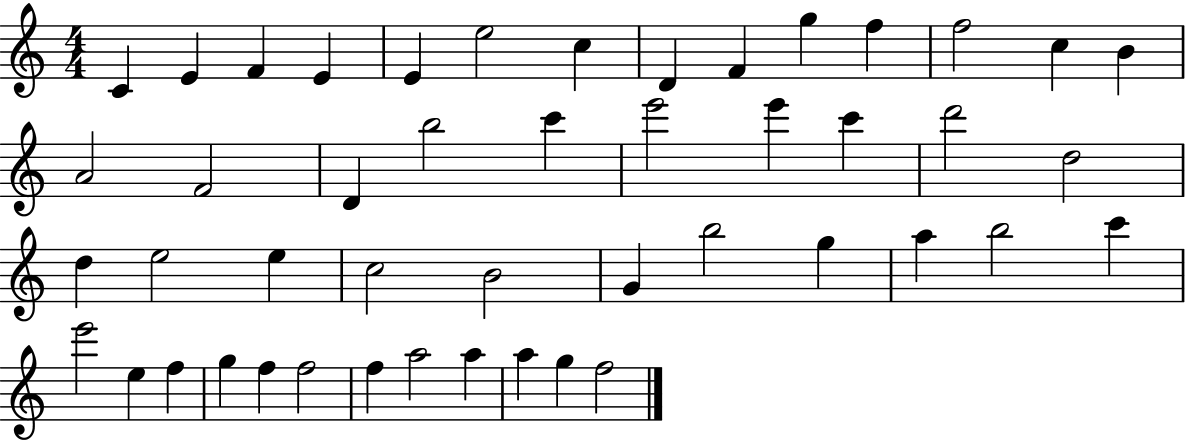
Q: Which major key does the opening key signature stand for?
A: C major